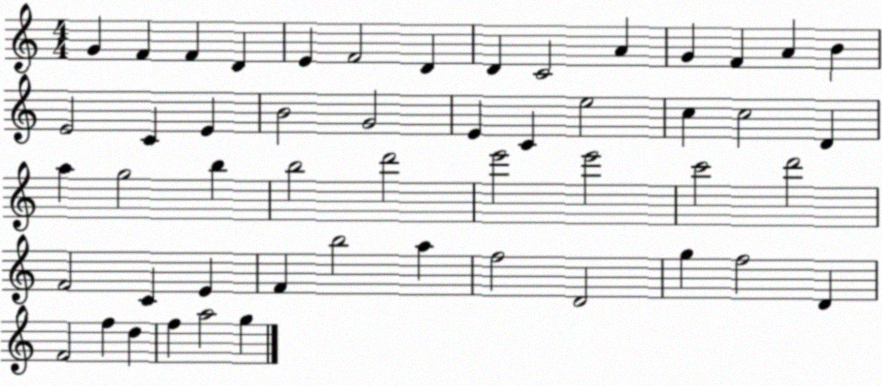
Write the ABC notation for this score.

X:1
T:
M:4/4
L:1/8
K:C
G2 F2 F2 D2 | E2 F4 D2 | D2 C4 A2 | G2 F2 A2 B2 |
E4 C2 E2 | B4 G4 | E2 C2 e4 | c2 c4 D2 |
a2 g4 b2 | b4 d'4 | e'4 e'4 | c'4 d'4 |
F4 C2 E2 | F2 b4 a2 | f4 D4 | g2 f4 D2 |
F4 f2 d2 | f2 a4 g2 |]